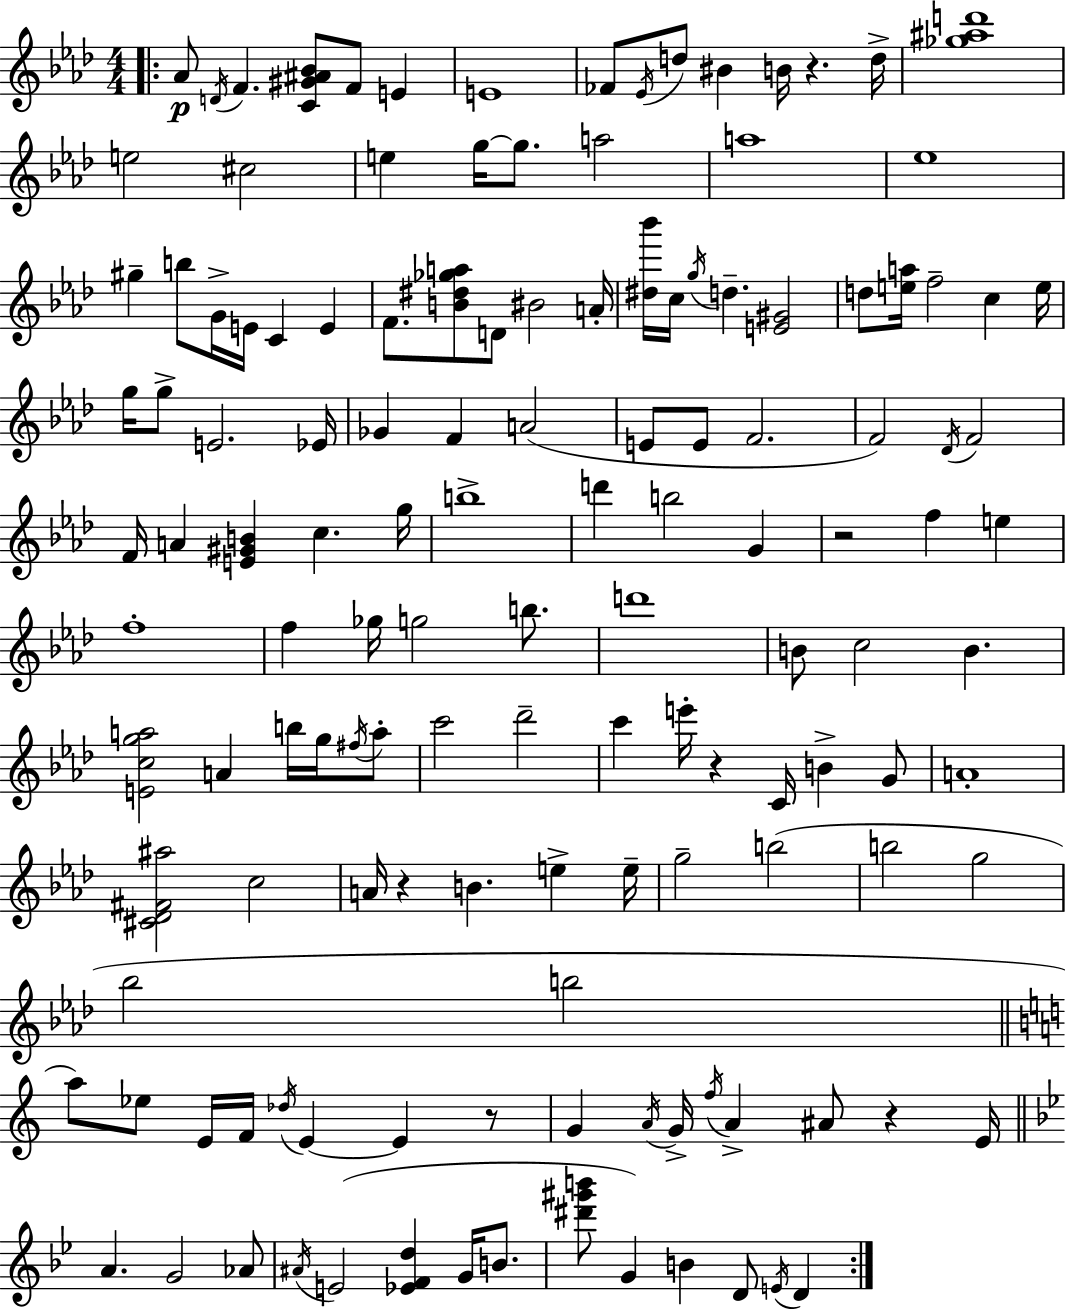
{
  \clef treble
  \numericTimeSignature
  \time 4/4
  \key aes \major
  \repeat volta 2 { \bar ".|:" aes'8\p \acciaccatura { d'16 } f'4. <c' gis' ais' bes'>8 f'8 e'4 | e'1 | fes'8 \acciaccatura { ees'16 } d''8 bis'4 b'16 r4. d''16-> | <ges'' ais'' d'''>1 | \break e''2 cis''2 | e''4 g''16~ g''8. a''2 | a''1 | ees''1 | \break gis''4-- b''8 g'16-> e'16 c'4 e'4 | f'8. <b' dis'' ges'' a''>8 d'8 bis'2 a'16-. | <dis'' bes'''>16 c''16 \acciaccatura { g''16 } d''4.-- <e' gis'>2 | d''8 <e'' a''>16 f''2-- c''4 e''16 | \break g''16 g''8-> e'2. ees'16 | ges'4 f'4 a'2( | e'8 e'8 f'2. | f'2) \acciaccatura { des'16 } f'2 | \break f'16 a'4 <e' gis' b'>4 c''4. g''16 | b''1-> | d'''4 b''2 g'4 | r2 f''4 e''4 | \break f''1-. | f''4 ges''16 g''2 b''8. | d'''1 | b'8 c''2 b'4. | \break <e' c'' g'' a''>2 a'4 b''16 g''16 \acciaccatura { fis''16 } a''8-. | c'''2 des'''2-- | c'''4 e'''16-. r4 c'16 b'4-> g'8 | a'1-. | \break <cis' des' fis' ais''>2 c''2 | a'16 r4 b'4. e''4-> e''16-- | g''2-- b''2( | b''2 g''2 | \break bes''2 b''2 | \bar "||" \break \key c \major a''8) ees''8 e'16 f'16 \acciaccatura { des''16 } e'4~ e'4 r8 | g'4 \acciaccatura { a'16 } g'16-> \acciaccatura { f''16 } a'4-> ais'8 r4 e'16 | \bar "||" \break \key g \minor a'4. g'2 aes'8 | \acciaccatura { ais'16 } e'2( <ees' f' d''>4 g'16 b'8. | <dis''' gis''' b'''>8 g'4) b'4 d'8 \acciaccatura { e'16 } d'4 | }
}